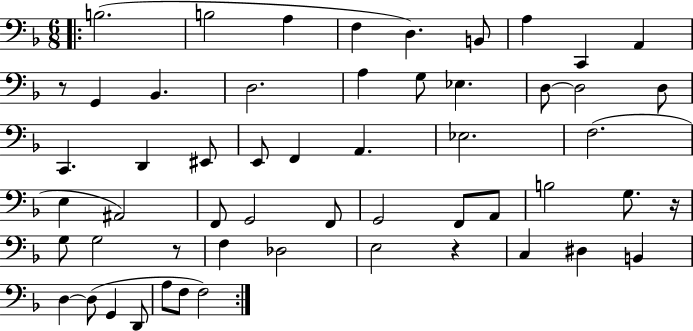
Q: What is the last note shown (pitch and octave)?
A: F3